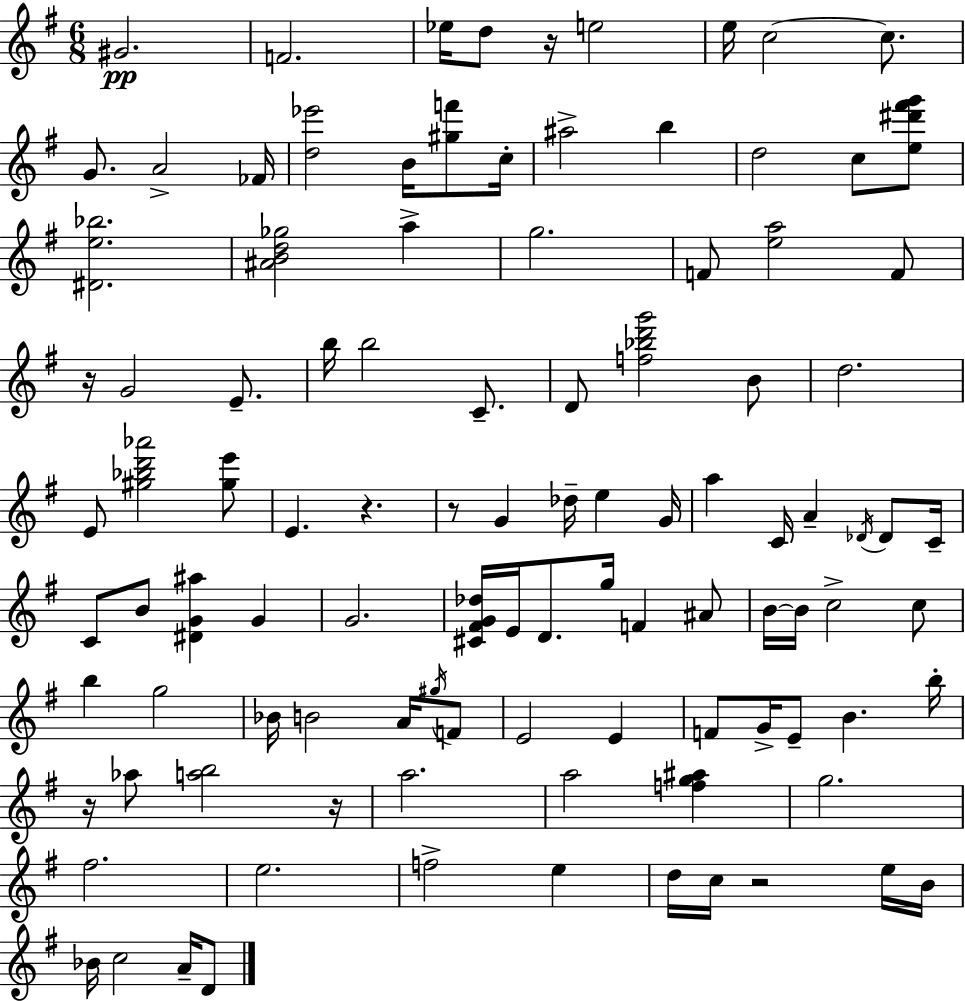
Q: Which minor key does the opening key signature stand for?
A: E minor